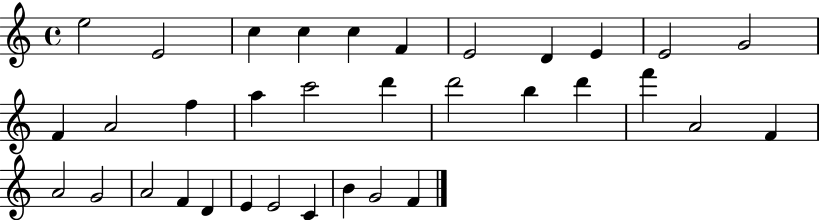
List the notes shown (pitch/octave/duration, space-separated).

E5/h E4/h C5/q C5/q C5/q F4/q E4/h D4/q E4/q E4/h G4/h F4/q A4/h F5/q A5/q C6/h D6/q D6/h B5/q D6/q F6/q A4/h F4/q A4/h G4/h A4/h F4/q D4/q E4/q E4/h C4/q B4/q G4/h F4/q